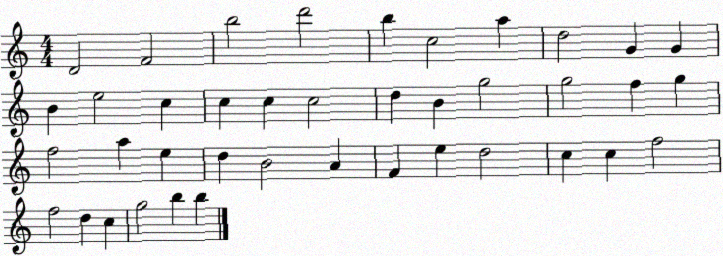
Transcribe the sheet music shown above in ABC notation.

X:1
T:
M:4/4
L:1/8
K:C
D4 F4 | b4 d'4 | b2 c4 a2 | d4 G2 G2 |
B2 e4 c2 | c2 c2 c4 | d2 B2 g4 | g4 f2 g2 |
f4 a2 e2 | d2 B4 A2 | F2 e2 d4 | c2 c2 f4 |
f4 d2 c2 | g4 b2 b2 |]